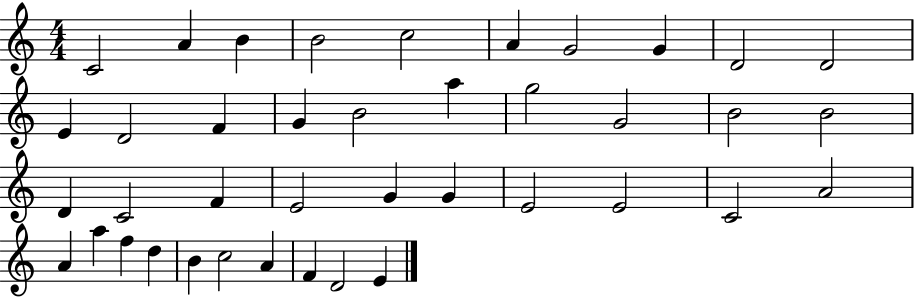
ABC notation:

X:1
T:
M:4/4
L:1/8
K:C
C4 A2 B2 | B4 c4 | A2 G4 G2 | D4 D4 |
E2 D4 F2 | G2 B4 a2 | g4 G4 | B4 B4 |
D2 C4 F2 | E4 G2 G2 | E4 E4 | C4 A4 |
A2 a2 f2 d2 | B2 c4 A2 | F2 D4 E2 |]